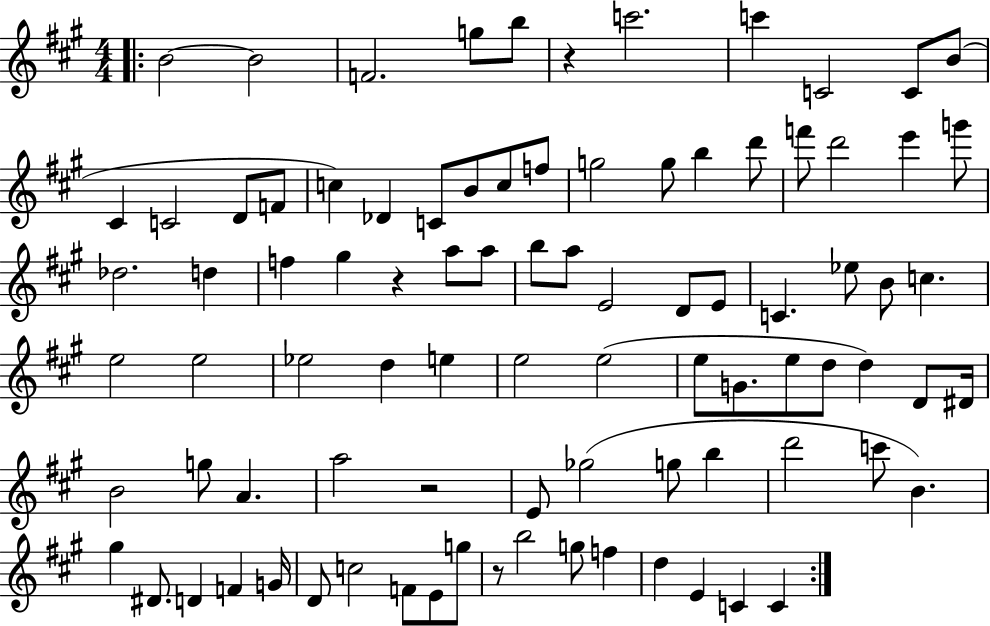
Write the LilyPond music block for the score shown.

{
  \clef treble
  \numericTimeSignature
  \time 4/4
  \key a \major
  \repeat volta 2 { \bar ".|:" b'2~ b'2 | f'2. g''8 b''8 | r4 c'''2. | c'''4 c'2 c'8 b'8( | \break cis'4 c'2 d'8 f'8 | c''4) des'4 c'8 b'8 c''8 f''8 | g''2 g''8 b''4 d'''8 | f'''8 d'''2 e'''4 g'''8 | \break des''2. d''4 | f''4 gis''4 r4 a''8 a''8 | b''8 a''8 e'2 d'8 e'8 | c'4. ees''8 b'8 c''4. | \break e''2 e''2 | ees''2 d''4 e''4 | e''2 e''2( | e''8 g'8. e''8 d''8 d''4) d'8 dis'16 | \break b'2 g''8 a'4. | a''2 r2 | e'8 ges''2( g''8 b''4 | d'''2 c'''8 b'4.) | \break gis''4 dis'8. d'4 f'4 g'16 | d'8 c''2 f'8 e'8 g''8 | r8 b''2 g''8 f''4 | d''4 e'4 c'4 c'4 | \break }
}